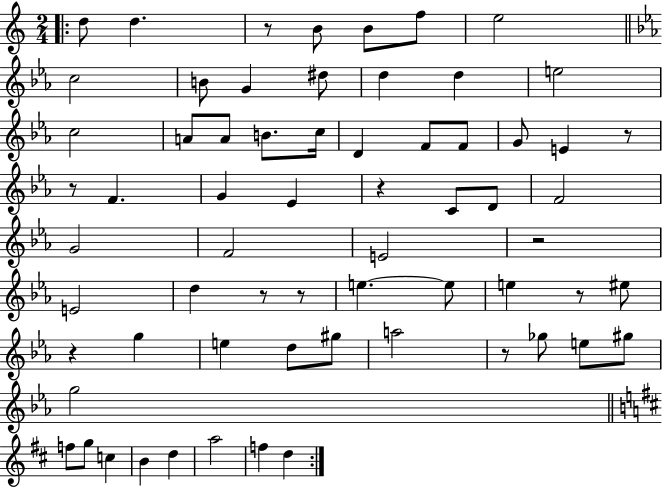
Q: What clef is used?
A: treble